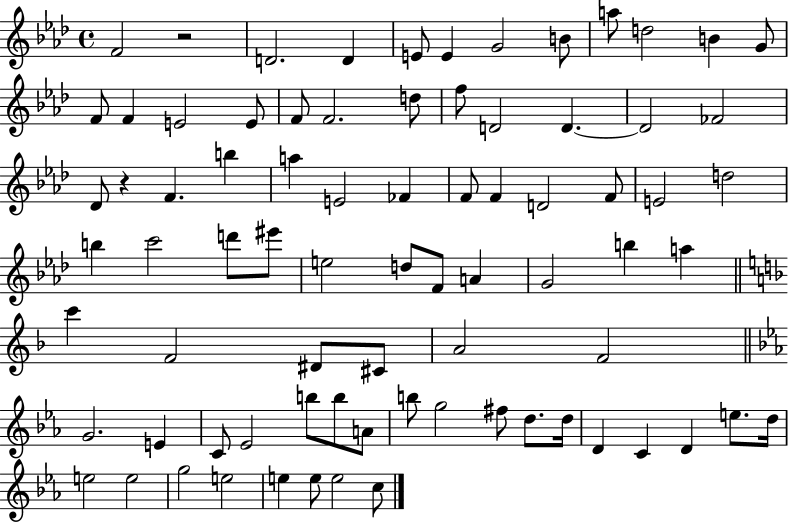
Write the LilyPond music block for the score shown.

{
  \clef treble
  \time 4/4
  \defaultTimeSignature
  \key aes \major
  f'2 r2 | d'2. d'4 | e'8 e'4 g'2 b'8 | a''8 d''2 b'4 g'8 | \break f'8 f'4 e'2 e'8 | f'8 f'2. d''8 | f''8 d'2 d'4.~ | d'2 fes'2 | \break des'8 r4 f'4. b''4 | a''4 e'2 fes'4 | f'8 f'4 d'2 f'8 | e'2 d''2 | \break b''4 c'''2 d'''8 eis'''8 | e''2 d''8 f'8 a'4 | g'2 b''4 a''4 | \bar "||" \break \key d \minor c'''4 f'2 dis'8 cis'8 | a'2 f'2 | \bar "||" \break \key c \minor g'2. e'4 | c'8 ees'2 b''8 b''8 a'8 | b''8 g''2 fis''8 d''8. d''16 | d'4 c'4 d'4 e''8. d''16 | \break e''2 e''2 | g''2 e''2 | e''4 e''8 e''2 c''8 | \bar "|."
}